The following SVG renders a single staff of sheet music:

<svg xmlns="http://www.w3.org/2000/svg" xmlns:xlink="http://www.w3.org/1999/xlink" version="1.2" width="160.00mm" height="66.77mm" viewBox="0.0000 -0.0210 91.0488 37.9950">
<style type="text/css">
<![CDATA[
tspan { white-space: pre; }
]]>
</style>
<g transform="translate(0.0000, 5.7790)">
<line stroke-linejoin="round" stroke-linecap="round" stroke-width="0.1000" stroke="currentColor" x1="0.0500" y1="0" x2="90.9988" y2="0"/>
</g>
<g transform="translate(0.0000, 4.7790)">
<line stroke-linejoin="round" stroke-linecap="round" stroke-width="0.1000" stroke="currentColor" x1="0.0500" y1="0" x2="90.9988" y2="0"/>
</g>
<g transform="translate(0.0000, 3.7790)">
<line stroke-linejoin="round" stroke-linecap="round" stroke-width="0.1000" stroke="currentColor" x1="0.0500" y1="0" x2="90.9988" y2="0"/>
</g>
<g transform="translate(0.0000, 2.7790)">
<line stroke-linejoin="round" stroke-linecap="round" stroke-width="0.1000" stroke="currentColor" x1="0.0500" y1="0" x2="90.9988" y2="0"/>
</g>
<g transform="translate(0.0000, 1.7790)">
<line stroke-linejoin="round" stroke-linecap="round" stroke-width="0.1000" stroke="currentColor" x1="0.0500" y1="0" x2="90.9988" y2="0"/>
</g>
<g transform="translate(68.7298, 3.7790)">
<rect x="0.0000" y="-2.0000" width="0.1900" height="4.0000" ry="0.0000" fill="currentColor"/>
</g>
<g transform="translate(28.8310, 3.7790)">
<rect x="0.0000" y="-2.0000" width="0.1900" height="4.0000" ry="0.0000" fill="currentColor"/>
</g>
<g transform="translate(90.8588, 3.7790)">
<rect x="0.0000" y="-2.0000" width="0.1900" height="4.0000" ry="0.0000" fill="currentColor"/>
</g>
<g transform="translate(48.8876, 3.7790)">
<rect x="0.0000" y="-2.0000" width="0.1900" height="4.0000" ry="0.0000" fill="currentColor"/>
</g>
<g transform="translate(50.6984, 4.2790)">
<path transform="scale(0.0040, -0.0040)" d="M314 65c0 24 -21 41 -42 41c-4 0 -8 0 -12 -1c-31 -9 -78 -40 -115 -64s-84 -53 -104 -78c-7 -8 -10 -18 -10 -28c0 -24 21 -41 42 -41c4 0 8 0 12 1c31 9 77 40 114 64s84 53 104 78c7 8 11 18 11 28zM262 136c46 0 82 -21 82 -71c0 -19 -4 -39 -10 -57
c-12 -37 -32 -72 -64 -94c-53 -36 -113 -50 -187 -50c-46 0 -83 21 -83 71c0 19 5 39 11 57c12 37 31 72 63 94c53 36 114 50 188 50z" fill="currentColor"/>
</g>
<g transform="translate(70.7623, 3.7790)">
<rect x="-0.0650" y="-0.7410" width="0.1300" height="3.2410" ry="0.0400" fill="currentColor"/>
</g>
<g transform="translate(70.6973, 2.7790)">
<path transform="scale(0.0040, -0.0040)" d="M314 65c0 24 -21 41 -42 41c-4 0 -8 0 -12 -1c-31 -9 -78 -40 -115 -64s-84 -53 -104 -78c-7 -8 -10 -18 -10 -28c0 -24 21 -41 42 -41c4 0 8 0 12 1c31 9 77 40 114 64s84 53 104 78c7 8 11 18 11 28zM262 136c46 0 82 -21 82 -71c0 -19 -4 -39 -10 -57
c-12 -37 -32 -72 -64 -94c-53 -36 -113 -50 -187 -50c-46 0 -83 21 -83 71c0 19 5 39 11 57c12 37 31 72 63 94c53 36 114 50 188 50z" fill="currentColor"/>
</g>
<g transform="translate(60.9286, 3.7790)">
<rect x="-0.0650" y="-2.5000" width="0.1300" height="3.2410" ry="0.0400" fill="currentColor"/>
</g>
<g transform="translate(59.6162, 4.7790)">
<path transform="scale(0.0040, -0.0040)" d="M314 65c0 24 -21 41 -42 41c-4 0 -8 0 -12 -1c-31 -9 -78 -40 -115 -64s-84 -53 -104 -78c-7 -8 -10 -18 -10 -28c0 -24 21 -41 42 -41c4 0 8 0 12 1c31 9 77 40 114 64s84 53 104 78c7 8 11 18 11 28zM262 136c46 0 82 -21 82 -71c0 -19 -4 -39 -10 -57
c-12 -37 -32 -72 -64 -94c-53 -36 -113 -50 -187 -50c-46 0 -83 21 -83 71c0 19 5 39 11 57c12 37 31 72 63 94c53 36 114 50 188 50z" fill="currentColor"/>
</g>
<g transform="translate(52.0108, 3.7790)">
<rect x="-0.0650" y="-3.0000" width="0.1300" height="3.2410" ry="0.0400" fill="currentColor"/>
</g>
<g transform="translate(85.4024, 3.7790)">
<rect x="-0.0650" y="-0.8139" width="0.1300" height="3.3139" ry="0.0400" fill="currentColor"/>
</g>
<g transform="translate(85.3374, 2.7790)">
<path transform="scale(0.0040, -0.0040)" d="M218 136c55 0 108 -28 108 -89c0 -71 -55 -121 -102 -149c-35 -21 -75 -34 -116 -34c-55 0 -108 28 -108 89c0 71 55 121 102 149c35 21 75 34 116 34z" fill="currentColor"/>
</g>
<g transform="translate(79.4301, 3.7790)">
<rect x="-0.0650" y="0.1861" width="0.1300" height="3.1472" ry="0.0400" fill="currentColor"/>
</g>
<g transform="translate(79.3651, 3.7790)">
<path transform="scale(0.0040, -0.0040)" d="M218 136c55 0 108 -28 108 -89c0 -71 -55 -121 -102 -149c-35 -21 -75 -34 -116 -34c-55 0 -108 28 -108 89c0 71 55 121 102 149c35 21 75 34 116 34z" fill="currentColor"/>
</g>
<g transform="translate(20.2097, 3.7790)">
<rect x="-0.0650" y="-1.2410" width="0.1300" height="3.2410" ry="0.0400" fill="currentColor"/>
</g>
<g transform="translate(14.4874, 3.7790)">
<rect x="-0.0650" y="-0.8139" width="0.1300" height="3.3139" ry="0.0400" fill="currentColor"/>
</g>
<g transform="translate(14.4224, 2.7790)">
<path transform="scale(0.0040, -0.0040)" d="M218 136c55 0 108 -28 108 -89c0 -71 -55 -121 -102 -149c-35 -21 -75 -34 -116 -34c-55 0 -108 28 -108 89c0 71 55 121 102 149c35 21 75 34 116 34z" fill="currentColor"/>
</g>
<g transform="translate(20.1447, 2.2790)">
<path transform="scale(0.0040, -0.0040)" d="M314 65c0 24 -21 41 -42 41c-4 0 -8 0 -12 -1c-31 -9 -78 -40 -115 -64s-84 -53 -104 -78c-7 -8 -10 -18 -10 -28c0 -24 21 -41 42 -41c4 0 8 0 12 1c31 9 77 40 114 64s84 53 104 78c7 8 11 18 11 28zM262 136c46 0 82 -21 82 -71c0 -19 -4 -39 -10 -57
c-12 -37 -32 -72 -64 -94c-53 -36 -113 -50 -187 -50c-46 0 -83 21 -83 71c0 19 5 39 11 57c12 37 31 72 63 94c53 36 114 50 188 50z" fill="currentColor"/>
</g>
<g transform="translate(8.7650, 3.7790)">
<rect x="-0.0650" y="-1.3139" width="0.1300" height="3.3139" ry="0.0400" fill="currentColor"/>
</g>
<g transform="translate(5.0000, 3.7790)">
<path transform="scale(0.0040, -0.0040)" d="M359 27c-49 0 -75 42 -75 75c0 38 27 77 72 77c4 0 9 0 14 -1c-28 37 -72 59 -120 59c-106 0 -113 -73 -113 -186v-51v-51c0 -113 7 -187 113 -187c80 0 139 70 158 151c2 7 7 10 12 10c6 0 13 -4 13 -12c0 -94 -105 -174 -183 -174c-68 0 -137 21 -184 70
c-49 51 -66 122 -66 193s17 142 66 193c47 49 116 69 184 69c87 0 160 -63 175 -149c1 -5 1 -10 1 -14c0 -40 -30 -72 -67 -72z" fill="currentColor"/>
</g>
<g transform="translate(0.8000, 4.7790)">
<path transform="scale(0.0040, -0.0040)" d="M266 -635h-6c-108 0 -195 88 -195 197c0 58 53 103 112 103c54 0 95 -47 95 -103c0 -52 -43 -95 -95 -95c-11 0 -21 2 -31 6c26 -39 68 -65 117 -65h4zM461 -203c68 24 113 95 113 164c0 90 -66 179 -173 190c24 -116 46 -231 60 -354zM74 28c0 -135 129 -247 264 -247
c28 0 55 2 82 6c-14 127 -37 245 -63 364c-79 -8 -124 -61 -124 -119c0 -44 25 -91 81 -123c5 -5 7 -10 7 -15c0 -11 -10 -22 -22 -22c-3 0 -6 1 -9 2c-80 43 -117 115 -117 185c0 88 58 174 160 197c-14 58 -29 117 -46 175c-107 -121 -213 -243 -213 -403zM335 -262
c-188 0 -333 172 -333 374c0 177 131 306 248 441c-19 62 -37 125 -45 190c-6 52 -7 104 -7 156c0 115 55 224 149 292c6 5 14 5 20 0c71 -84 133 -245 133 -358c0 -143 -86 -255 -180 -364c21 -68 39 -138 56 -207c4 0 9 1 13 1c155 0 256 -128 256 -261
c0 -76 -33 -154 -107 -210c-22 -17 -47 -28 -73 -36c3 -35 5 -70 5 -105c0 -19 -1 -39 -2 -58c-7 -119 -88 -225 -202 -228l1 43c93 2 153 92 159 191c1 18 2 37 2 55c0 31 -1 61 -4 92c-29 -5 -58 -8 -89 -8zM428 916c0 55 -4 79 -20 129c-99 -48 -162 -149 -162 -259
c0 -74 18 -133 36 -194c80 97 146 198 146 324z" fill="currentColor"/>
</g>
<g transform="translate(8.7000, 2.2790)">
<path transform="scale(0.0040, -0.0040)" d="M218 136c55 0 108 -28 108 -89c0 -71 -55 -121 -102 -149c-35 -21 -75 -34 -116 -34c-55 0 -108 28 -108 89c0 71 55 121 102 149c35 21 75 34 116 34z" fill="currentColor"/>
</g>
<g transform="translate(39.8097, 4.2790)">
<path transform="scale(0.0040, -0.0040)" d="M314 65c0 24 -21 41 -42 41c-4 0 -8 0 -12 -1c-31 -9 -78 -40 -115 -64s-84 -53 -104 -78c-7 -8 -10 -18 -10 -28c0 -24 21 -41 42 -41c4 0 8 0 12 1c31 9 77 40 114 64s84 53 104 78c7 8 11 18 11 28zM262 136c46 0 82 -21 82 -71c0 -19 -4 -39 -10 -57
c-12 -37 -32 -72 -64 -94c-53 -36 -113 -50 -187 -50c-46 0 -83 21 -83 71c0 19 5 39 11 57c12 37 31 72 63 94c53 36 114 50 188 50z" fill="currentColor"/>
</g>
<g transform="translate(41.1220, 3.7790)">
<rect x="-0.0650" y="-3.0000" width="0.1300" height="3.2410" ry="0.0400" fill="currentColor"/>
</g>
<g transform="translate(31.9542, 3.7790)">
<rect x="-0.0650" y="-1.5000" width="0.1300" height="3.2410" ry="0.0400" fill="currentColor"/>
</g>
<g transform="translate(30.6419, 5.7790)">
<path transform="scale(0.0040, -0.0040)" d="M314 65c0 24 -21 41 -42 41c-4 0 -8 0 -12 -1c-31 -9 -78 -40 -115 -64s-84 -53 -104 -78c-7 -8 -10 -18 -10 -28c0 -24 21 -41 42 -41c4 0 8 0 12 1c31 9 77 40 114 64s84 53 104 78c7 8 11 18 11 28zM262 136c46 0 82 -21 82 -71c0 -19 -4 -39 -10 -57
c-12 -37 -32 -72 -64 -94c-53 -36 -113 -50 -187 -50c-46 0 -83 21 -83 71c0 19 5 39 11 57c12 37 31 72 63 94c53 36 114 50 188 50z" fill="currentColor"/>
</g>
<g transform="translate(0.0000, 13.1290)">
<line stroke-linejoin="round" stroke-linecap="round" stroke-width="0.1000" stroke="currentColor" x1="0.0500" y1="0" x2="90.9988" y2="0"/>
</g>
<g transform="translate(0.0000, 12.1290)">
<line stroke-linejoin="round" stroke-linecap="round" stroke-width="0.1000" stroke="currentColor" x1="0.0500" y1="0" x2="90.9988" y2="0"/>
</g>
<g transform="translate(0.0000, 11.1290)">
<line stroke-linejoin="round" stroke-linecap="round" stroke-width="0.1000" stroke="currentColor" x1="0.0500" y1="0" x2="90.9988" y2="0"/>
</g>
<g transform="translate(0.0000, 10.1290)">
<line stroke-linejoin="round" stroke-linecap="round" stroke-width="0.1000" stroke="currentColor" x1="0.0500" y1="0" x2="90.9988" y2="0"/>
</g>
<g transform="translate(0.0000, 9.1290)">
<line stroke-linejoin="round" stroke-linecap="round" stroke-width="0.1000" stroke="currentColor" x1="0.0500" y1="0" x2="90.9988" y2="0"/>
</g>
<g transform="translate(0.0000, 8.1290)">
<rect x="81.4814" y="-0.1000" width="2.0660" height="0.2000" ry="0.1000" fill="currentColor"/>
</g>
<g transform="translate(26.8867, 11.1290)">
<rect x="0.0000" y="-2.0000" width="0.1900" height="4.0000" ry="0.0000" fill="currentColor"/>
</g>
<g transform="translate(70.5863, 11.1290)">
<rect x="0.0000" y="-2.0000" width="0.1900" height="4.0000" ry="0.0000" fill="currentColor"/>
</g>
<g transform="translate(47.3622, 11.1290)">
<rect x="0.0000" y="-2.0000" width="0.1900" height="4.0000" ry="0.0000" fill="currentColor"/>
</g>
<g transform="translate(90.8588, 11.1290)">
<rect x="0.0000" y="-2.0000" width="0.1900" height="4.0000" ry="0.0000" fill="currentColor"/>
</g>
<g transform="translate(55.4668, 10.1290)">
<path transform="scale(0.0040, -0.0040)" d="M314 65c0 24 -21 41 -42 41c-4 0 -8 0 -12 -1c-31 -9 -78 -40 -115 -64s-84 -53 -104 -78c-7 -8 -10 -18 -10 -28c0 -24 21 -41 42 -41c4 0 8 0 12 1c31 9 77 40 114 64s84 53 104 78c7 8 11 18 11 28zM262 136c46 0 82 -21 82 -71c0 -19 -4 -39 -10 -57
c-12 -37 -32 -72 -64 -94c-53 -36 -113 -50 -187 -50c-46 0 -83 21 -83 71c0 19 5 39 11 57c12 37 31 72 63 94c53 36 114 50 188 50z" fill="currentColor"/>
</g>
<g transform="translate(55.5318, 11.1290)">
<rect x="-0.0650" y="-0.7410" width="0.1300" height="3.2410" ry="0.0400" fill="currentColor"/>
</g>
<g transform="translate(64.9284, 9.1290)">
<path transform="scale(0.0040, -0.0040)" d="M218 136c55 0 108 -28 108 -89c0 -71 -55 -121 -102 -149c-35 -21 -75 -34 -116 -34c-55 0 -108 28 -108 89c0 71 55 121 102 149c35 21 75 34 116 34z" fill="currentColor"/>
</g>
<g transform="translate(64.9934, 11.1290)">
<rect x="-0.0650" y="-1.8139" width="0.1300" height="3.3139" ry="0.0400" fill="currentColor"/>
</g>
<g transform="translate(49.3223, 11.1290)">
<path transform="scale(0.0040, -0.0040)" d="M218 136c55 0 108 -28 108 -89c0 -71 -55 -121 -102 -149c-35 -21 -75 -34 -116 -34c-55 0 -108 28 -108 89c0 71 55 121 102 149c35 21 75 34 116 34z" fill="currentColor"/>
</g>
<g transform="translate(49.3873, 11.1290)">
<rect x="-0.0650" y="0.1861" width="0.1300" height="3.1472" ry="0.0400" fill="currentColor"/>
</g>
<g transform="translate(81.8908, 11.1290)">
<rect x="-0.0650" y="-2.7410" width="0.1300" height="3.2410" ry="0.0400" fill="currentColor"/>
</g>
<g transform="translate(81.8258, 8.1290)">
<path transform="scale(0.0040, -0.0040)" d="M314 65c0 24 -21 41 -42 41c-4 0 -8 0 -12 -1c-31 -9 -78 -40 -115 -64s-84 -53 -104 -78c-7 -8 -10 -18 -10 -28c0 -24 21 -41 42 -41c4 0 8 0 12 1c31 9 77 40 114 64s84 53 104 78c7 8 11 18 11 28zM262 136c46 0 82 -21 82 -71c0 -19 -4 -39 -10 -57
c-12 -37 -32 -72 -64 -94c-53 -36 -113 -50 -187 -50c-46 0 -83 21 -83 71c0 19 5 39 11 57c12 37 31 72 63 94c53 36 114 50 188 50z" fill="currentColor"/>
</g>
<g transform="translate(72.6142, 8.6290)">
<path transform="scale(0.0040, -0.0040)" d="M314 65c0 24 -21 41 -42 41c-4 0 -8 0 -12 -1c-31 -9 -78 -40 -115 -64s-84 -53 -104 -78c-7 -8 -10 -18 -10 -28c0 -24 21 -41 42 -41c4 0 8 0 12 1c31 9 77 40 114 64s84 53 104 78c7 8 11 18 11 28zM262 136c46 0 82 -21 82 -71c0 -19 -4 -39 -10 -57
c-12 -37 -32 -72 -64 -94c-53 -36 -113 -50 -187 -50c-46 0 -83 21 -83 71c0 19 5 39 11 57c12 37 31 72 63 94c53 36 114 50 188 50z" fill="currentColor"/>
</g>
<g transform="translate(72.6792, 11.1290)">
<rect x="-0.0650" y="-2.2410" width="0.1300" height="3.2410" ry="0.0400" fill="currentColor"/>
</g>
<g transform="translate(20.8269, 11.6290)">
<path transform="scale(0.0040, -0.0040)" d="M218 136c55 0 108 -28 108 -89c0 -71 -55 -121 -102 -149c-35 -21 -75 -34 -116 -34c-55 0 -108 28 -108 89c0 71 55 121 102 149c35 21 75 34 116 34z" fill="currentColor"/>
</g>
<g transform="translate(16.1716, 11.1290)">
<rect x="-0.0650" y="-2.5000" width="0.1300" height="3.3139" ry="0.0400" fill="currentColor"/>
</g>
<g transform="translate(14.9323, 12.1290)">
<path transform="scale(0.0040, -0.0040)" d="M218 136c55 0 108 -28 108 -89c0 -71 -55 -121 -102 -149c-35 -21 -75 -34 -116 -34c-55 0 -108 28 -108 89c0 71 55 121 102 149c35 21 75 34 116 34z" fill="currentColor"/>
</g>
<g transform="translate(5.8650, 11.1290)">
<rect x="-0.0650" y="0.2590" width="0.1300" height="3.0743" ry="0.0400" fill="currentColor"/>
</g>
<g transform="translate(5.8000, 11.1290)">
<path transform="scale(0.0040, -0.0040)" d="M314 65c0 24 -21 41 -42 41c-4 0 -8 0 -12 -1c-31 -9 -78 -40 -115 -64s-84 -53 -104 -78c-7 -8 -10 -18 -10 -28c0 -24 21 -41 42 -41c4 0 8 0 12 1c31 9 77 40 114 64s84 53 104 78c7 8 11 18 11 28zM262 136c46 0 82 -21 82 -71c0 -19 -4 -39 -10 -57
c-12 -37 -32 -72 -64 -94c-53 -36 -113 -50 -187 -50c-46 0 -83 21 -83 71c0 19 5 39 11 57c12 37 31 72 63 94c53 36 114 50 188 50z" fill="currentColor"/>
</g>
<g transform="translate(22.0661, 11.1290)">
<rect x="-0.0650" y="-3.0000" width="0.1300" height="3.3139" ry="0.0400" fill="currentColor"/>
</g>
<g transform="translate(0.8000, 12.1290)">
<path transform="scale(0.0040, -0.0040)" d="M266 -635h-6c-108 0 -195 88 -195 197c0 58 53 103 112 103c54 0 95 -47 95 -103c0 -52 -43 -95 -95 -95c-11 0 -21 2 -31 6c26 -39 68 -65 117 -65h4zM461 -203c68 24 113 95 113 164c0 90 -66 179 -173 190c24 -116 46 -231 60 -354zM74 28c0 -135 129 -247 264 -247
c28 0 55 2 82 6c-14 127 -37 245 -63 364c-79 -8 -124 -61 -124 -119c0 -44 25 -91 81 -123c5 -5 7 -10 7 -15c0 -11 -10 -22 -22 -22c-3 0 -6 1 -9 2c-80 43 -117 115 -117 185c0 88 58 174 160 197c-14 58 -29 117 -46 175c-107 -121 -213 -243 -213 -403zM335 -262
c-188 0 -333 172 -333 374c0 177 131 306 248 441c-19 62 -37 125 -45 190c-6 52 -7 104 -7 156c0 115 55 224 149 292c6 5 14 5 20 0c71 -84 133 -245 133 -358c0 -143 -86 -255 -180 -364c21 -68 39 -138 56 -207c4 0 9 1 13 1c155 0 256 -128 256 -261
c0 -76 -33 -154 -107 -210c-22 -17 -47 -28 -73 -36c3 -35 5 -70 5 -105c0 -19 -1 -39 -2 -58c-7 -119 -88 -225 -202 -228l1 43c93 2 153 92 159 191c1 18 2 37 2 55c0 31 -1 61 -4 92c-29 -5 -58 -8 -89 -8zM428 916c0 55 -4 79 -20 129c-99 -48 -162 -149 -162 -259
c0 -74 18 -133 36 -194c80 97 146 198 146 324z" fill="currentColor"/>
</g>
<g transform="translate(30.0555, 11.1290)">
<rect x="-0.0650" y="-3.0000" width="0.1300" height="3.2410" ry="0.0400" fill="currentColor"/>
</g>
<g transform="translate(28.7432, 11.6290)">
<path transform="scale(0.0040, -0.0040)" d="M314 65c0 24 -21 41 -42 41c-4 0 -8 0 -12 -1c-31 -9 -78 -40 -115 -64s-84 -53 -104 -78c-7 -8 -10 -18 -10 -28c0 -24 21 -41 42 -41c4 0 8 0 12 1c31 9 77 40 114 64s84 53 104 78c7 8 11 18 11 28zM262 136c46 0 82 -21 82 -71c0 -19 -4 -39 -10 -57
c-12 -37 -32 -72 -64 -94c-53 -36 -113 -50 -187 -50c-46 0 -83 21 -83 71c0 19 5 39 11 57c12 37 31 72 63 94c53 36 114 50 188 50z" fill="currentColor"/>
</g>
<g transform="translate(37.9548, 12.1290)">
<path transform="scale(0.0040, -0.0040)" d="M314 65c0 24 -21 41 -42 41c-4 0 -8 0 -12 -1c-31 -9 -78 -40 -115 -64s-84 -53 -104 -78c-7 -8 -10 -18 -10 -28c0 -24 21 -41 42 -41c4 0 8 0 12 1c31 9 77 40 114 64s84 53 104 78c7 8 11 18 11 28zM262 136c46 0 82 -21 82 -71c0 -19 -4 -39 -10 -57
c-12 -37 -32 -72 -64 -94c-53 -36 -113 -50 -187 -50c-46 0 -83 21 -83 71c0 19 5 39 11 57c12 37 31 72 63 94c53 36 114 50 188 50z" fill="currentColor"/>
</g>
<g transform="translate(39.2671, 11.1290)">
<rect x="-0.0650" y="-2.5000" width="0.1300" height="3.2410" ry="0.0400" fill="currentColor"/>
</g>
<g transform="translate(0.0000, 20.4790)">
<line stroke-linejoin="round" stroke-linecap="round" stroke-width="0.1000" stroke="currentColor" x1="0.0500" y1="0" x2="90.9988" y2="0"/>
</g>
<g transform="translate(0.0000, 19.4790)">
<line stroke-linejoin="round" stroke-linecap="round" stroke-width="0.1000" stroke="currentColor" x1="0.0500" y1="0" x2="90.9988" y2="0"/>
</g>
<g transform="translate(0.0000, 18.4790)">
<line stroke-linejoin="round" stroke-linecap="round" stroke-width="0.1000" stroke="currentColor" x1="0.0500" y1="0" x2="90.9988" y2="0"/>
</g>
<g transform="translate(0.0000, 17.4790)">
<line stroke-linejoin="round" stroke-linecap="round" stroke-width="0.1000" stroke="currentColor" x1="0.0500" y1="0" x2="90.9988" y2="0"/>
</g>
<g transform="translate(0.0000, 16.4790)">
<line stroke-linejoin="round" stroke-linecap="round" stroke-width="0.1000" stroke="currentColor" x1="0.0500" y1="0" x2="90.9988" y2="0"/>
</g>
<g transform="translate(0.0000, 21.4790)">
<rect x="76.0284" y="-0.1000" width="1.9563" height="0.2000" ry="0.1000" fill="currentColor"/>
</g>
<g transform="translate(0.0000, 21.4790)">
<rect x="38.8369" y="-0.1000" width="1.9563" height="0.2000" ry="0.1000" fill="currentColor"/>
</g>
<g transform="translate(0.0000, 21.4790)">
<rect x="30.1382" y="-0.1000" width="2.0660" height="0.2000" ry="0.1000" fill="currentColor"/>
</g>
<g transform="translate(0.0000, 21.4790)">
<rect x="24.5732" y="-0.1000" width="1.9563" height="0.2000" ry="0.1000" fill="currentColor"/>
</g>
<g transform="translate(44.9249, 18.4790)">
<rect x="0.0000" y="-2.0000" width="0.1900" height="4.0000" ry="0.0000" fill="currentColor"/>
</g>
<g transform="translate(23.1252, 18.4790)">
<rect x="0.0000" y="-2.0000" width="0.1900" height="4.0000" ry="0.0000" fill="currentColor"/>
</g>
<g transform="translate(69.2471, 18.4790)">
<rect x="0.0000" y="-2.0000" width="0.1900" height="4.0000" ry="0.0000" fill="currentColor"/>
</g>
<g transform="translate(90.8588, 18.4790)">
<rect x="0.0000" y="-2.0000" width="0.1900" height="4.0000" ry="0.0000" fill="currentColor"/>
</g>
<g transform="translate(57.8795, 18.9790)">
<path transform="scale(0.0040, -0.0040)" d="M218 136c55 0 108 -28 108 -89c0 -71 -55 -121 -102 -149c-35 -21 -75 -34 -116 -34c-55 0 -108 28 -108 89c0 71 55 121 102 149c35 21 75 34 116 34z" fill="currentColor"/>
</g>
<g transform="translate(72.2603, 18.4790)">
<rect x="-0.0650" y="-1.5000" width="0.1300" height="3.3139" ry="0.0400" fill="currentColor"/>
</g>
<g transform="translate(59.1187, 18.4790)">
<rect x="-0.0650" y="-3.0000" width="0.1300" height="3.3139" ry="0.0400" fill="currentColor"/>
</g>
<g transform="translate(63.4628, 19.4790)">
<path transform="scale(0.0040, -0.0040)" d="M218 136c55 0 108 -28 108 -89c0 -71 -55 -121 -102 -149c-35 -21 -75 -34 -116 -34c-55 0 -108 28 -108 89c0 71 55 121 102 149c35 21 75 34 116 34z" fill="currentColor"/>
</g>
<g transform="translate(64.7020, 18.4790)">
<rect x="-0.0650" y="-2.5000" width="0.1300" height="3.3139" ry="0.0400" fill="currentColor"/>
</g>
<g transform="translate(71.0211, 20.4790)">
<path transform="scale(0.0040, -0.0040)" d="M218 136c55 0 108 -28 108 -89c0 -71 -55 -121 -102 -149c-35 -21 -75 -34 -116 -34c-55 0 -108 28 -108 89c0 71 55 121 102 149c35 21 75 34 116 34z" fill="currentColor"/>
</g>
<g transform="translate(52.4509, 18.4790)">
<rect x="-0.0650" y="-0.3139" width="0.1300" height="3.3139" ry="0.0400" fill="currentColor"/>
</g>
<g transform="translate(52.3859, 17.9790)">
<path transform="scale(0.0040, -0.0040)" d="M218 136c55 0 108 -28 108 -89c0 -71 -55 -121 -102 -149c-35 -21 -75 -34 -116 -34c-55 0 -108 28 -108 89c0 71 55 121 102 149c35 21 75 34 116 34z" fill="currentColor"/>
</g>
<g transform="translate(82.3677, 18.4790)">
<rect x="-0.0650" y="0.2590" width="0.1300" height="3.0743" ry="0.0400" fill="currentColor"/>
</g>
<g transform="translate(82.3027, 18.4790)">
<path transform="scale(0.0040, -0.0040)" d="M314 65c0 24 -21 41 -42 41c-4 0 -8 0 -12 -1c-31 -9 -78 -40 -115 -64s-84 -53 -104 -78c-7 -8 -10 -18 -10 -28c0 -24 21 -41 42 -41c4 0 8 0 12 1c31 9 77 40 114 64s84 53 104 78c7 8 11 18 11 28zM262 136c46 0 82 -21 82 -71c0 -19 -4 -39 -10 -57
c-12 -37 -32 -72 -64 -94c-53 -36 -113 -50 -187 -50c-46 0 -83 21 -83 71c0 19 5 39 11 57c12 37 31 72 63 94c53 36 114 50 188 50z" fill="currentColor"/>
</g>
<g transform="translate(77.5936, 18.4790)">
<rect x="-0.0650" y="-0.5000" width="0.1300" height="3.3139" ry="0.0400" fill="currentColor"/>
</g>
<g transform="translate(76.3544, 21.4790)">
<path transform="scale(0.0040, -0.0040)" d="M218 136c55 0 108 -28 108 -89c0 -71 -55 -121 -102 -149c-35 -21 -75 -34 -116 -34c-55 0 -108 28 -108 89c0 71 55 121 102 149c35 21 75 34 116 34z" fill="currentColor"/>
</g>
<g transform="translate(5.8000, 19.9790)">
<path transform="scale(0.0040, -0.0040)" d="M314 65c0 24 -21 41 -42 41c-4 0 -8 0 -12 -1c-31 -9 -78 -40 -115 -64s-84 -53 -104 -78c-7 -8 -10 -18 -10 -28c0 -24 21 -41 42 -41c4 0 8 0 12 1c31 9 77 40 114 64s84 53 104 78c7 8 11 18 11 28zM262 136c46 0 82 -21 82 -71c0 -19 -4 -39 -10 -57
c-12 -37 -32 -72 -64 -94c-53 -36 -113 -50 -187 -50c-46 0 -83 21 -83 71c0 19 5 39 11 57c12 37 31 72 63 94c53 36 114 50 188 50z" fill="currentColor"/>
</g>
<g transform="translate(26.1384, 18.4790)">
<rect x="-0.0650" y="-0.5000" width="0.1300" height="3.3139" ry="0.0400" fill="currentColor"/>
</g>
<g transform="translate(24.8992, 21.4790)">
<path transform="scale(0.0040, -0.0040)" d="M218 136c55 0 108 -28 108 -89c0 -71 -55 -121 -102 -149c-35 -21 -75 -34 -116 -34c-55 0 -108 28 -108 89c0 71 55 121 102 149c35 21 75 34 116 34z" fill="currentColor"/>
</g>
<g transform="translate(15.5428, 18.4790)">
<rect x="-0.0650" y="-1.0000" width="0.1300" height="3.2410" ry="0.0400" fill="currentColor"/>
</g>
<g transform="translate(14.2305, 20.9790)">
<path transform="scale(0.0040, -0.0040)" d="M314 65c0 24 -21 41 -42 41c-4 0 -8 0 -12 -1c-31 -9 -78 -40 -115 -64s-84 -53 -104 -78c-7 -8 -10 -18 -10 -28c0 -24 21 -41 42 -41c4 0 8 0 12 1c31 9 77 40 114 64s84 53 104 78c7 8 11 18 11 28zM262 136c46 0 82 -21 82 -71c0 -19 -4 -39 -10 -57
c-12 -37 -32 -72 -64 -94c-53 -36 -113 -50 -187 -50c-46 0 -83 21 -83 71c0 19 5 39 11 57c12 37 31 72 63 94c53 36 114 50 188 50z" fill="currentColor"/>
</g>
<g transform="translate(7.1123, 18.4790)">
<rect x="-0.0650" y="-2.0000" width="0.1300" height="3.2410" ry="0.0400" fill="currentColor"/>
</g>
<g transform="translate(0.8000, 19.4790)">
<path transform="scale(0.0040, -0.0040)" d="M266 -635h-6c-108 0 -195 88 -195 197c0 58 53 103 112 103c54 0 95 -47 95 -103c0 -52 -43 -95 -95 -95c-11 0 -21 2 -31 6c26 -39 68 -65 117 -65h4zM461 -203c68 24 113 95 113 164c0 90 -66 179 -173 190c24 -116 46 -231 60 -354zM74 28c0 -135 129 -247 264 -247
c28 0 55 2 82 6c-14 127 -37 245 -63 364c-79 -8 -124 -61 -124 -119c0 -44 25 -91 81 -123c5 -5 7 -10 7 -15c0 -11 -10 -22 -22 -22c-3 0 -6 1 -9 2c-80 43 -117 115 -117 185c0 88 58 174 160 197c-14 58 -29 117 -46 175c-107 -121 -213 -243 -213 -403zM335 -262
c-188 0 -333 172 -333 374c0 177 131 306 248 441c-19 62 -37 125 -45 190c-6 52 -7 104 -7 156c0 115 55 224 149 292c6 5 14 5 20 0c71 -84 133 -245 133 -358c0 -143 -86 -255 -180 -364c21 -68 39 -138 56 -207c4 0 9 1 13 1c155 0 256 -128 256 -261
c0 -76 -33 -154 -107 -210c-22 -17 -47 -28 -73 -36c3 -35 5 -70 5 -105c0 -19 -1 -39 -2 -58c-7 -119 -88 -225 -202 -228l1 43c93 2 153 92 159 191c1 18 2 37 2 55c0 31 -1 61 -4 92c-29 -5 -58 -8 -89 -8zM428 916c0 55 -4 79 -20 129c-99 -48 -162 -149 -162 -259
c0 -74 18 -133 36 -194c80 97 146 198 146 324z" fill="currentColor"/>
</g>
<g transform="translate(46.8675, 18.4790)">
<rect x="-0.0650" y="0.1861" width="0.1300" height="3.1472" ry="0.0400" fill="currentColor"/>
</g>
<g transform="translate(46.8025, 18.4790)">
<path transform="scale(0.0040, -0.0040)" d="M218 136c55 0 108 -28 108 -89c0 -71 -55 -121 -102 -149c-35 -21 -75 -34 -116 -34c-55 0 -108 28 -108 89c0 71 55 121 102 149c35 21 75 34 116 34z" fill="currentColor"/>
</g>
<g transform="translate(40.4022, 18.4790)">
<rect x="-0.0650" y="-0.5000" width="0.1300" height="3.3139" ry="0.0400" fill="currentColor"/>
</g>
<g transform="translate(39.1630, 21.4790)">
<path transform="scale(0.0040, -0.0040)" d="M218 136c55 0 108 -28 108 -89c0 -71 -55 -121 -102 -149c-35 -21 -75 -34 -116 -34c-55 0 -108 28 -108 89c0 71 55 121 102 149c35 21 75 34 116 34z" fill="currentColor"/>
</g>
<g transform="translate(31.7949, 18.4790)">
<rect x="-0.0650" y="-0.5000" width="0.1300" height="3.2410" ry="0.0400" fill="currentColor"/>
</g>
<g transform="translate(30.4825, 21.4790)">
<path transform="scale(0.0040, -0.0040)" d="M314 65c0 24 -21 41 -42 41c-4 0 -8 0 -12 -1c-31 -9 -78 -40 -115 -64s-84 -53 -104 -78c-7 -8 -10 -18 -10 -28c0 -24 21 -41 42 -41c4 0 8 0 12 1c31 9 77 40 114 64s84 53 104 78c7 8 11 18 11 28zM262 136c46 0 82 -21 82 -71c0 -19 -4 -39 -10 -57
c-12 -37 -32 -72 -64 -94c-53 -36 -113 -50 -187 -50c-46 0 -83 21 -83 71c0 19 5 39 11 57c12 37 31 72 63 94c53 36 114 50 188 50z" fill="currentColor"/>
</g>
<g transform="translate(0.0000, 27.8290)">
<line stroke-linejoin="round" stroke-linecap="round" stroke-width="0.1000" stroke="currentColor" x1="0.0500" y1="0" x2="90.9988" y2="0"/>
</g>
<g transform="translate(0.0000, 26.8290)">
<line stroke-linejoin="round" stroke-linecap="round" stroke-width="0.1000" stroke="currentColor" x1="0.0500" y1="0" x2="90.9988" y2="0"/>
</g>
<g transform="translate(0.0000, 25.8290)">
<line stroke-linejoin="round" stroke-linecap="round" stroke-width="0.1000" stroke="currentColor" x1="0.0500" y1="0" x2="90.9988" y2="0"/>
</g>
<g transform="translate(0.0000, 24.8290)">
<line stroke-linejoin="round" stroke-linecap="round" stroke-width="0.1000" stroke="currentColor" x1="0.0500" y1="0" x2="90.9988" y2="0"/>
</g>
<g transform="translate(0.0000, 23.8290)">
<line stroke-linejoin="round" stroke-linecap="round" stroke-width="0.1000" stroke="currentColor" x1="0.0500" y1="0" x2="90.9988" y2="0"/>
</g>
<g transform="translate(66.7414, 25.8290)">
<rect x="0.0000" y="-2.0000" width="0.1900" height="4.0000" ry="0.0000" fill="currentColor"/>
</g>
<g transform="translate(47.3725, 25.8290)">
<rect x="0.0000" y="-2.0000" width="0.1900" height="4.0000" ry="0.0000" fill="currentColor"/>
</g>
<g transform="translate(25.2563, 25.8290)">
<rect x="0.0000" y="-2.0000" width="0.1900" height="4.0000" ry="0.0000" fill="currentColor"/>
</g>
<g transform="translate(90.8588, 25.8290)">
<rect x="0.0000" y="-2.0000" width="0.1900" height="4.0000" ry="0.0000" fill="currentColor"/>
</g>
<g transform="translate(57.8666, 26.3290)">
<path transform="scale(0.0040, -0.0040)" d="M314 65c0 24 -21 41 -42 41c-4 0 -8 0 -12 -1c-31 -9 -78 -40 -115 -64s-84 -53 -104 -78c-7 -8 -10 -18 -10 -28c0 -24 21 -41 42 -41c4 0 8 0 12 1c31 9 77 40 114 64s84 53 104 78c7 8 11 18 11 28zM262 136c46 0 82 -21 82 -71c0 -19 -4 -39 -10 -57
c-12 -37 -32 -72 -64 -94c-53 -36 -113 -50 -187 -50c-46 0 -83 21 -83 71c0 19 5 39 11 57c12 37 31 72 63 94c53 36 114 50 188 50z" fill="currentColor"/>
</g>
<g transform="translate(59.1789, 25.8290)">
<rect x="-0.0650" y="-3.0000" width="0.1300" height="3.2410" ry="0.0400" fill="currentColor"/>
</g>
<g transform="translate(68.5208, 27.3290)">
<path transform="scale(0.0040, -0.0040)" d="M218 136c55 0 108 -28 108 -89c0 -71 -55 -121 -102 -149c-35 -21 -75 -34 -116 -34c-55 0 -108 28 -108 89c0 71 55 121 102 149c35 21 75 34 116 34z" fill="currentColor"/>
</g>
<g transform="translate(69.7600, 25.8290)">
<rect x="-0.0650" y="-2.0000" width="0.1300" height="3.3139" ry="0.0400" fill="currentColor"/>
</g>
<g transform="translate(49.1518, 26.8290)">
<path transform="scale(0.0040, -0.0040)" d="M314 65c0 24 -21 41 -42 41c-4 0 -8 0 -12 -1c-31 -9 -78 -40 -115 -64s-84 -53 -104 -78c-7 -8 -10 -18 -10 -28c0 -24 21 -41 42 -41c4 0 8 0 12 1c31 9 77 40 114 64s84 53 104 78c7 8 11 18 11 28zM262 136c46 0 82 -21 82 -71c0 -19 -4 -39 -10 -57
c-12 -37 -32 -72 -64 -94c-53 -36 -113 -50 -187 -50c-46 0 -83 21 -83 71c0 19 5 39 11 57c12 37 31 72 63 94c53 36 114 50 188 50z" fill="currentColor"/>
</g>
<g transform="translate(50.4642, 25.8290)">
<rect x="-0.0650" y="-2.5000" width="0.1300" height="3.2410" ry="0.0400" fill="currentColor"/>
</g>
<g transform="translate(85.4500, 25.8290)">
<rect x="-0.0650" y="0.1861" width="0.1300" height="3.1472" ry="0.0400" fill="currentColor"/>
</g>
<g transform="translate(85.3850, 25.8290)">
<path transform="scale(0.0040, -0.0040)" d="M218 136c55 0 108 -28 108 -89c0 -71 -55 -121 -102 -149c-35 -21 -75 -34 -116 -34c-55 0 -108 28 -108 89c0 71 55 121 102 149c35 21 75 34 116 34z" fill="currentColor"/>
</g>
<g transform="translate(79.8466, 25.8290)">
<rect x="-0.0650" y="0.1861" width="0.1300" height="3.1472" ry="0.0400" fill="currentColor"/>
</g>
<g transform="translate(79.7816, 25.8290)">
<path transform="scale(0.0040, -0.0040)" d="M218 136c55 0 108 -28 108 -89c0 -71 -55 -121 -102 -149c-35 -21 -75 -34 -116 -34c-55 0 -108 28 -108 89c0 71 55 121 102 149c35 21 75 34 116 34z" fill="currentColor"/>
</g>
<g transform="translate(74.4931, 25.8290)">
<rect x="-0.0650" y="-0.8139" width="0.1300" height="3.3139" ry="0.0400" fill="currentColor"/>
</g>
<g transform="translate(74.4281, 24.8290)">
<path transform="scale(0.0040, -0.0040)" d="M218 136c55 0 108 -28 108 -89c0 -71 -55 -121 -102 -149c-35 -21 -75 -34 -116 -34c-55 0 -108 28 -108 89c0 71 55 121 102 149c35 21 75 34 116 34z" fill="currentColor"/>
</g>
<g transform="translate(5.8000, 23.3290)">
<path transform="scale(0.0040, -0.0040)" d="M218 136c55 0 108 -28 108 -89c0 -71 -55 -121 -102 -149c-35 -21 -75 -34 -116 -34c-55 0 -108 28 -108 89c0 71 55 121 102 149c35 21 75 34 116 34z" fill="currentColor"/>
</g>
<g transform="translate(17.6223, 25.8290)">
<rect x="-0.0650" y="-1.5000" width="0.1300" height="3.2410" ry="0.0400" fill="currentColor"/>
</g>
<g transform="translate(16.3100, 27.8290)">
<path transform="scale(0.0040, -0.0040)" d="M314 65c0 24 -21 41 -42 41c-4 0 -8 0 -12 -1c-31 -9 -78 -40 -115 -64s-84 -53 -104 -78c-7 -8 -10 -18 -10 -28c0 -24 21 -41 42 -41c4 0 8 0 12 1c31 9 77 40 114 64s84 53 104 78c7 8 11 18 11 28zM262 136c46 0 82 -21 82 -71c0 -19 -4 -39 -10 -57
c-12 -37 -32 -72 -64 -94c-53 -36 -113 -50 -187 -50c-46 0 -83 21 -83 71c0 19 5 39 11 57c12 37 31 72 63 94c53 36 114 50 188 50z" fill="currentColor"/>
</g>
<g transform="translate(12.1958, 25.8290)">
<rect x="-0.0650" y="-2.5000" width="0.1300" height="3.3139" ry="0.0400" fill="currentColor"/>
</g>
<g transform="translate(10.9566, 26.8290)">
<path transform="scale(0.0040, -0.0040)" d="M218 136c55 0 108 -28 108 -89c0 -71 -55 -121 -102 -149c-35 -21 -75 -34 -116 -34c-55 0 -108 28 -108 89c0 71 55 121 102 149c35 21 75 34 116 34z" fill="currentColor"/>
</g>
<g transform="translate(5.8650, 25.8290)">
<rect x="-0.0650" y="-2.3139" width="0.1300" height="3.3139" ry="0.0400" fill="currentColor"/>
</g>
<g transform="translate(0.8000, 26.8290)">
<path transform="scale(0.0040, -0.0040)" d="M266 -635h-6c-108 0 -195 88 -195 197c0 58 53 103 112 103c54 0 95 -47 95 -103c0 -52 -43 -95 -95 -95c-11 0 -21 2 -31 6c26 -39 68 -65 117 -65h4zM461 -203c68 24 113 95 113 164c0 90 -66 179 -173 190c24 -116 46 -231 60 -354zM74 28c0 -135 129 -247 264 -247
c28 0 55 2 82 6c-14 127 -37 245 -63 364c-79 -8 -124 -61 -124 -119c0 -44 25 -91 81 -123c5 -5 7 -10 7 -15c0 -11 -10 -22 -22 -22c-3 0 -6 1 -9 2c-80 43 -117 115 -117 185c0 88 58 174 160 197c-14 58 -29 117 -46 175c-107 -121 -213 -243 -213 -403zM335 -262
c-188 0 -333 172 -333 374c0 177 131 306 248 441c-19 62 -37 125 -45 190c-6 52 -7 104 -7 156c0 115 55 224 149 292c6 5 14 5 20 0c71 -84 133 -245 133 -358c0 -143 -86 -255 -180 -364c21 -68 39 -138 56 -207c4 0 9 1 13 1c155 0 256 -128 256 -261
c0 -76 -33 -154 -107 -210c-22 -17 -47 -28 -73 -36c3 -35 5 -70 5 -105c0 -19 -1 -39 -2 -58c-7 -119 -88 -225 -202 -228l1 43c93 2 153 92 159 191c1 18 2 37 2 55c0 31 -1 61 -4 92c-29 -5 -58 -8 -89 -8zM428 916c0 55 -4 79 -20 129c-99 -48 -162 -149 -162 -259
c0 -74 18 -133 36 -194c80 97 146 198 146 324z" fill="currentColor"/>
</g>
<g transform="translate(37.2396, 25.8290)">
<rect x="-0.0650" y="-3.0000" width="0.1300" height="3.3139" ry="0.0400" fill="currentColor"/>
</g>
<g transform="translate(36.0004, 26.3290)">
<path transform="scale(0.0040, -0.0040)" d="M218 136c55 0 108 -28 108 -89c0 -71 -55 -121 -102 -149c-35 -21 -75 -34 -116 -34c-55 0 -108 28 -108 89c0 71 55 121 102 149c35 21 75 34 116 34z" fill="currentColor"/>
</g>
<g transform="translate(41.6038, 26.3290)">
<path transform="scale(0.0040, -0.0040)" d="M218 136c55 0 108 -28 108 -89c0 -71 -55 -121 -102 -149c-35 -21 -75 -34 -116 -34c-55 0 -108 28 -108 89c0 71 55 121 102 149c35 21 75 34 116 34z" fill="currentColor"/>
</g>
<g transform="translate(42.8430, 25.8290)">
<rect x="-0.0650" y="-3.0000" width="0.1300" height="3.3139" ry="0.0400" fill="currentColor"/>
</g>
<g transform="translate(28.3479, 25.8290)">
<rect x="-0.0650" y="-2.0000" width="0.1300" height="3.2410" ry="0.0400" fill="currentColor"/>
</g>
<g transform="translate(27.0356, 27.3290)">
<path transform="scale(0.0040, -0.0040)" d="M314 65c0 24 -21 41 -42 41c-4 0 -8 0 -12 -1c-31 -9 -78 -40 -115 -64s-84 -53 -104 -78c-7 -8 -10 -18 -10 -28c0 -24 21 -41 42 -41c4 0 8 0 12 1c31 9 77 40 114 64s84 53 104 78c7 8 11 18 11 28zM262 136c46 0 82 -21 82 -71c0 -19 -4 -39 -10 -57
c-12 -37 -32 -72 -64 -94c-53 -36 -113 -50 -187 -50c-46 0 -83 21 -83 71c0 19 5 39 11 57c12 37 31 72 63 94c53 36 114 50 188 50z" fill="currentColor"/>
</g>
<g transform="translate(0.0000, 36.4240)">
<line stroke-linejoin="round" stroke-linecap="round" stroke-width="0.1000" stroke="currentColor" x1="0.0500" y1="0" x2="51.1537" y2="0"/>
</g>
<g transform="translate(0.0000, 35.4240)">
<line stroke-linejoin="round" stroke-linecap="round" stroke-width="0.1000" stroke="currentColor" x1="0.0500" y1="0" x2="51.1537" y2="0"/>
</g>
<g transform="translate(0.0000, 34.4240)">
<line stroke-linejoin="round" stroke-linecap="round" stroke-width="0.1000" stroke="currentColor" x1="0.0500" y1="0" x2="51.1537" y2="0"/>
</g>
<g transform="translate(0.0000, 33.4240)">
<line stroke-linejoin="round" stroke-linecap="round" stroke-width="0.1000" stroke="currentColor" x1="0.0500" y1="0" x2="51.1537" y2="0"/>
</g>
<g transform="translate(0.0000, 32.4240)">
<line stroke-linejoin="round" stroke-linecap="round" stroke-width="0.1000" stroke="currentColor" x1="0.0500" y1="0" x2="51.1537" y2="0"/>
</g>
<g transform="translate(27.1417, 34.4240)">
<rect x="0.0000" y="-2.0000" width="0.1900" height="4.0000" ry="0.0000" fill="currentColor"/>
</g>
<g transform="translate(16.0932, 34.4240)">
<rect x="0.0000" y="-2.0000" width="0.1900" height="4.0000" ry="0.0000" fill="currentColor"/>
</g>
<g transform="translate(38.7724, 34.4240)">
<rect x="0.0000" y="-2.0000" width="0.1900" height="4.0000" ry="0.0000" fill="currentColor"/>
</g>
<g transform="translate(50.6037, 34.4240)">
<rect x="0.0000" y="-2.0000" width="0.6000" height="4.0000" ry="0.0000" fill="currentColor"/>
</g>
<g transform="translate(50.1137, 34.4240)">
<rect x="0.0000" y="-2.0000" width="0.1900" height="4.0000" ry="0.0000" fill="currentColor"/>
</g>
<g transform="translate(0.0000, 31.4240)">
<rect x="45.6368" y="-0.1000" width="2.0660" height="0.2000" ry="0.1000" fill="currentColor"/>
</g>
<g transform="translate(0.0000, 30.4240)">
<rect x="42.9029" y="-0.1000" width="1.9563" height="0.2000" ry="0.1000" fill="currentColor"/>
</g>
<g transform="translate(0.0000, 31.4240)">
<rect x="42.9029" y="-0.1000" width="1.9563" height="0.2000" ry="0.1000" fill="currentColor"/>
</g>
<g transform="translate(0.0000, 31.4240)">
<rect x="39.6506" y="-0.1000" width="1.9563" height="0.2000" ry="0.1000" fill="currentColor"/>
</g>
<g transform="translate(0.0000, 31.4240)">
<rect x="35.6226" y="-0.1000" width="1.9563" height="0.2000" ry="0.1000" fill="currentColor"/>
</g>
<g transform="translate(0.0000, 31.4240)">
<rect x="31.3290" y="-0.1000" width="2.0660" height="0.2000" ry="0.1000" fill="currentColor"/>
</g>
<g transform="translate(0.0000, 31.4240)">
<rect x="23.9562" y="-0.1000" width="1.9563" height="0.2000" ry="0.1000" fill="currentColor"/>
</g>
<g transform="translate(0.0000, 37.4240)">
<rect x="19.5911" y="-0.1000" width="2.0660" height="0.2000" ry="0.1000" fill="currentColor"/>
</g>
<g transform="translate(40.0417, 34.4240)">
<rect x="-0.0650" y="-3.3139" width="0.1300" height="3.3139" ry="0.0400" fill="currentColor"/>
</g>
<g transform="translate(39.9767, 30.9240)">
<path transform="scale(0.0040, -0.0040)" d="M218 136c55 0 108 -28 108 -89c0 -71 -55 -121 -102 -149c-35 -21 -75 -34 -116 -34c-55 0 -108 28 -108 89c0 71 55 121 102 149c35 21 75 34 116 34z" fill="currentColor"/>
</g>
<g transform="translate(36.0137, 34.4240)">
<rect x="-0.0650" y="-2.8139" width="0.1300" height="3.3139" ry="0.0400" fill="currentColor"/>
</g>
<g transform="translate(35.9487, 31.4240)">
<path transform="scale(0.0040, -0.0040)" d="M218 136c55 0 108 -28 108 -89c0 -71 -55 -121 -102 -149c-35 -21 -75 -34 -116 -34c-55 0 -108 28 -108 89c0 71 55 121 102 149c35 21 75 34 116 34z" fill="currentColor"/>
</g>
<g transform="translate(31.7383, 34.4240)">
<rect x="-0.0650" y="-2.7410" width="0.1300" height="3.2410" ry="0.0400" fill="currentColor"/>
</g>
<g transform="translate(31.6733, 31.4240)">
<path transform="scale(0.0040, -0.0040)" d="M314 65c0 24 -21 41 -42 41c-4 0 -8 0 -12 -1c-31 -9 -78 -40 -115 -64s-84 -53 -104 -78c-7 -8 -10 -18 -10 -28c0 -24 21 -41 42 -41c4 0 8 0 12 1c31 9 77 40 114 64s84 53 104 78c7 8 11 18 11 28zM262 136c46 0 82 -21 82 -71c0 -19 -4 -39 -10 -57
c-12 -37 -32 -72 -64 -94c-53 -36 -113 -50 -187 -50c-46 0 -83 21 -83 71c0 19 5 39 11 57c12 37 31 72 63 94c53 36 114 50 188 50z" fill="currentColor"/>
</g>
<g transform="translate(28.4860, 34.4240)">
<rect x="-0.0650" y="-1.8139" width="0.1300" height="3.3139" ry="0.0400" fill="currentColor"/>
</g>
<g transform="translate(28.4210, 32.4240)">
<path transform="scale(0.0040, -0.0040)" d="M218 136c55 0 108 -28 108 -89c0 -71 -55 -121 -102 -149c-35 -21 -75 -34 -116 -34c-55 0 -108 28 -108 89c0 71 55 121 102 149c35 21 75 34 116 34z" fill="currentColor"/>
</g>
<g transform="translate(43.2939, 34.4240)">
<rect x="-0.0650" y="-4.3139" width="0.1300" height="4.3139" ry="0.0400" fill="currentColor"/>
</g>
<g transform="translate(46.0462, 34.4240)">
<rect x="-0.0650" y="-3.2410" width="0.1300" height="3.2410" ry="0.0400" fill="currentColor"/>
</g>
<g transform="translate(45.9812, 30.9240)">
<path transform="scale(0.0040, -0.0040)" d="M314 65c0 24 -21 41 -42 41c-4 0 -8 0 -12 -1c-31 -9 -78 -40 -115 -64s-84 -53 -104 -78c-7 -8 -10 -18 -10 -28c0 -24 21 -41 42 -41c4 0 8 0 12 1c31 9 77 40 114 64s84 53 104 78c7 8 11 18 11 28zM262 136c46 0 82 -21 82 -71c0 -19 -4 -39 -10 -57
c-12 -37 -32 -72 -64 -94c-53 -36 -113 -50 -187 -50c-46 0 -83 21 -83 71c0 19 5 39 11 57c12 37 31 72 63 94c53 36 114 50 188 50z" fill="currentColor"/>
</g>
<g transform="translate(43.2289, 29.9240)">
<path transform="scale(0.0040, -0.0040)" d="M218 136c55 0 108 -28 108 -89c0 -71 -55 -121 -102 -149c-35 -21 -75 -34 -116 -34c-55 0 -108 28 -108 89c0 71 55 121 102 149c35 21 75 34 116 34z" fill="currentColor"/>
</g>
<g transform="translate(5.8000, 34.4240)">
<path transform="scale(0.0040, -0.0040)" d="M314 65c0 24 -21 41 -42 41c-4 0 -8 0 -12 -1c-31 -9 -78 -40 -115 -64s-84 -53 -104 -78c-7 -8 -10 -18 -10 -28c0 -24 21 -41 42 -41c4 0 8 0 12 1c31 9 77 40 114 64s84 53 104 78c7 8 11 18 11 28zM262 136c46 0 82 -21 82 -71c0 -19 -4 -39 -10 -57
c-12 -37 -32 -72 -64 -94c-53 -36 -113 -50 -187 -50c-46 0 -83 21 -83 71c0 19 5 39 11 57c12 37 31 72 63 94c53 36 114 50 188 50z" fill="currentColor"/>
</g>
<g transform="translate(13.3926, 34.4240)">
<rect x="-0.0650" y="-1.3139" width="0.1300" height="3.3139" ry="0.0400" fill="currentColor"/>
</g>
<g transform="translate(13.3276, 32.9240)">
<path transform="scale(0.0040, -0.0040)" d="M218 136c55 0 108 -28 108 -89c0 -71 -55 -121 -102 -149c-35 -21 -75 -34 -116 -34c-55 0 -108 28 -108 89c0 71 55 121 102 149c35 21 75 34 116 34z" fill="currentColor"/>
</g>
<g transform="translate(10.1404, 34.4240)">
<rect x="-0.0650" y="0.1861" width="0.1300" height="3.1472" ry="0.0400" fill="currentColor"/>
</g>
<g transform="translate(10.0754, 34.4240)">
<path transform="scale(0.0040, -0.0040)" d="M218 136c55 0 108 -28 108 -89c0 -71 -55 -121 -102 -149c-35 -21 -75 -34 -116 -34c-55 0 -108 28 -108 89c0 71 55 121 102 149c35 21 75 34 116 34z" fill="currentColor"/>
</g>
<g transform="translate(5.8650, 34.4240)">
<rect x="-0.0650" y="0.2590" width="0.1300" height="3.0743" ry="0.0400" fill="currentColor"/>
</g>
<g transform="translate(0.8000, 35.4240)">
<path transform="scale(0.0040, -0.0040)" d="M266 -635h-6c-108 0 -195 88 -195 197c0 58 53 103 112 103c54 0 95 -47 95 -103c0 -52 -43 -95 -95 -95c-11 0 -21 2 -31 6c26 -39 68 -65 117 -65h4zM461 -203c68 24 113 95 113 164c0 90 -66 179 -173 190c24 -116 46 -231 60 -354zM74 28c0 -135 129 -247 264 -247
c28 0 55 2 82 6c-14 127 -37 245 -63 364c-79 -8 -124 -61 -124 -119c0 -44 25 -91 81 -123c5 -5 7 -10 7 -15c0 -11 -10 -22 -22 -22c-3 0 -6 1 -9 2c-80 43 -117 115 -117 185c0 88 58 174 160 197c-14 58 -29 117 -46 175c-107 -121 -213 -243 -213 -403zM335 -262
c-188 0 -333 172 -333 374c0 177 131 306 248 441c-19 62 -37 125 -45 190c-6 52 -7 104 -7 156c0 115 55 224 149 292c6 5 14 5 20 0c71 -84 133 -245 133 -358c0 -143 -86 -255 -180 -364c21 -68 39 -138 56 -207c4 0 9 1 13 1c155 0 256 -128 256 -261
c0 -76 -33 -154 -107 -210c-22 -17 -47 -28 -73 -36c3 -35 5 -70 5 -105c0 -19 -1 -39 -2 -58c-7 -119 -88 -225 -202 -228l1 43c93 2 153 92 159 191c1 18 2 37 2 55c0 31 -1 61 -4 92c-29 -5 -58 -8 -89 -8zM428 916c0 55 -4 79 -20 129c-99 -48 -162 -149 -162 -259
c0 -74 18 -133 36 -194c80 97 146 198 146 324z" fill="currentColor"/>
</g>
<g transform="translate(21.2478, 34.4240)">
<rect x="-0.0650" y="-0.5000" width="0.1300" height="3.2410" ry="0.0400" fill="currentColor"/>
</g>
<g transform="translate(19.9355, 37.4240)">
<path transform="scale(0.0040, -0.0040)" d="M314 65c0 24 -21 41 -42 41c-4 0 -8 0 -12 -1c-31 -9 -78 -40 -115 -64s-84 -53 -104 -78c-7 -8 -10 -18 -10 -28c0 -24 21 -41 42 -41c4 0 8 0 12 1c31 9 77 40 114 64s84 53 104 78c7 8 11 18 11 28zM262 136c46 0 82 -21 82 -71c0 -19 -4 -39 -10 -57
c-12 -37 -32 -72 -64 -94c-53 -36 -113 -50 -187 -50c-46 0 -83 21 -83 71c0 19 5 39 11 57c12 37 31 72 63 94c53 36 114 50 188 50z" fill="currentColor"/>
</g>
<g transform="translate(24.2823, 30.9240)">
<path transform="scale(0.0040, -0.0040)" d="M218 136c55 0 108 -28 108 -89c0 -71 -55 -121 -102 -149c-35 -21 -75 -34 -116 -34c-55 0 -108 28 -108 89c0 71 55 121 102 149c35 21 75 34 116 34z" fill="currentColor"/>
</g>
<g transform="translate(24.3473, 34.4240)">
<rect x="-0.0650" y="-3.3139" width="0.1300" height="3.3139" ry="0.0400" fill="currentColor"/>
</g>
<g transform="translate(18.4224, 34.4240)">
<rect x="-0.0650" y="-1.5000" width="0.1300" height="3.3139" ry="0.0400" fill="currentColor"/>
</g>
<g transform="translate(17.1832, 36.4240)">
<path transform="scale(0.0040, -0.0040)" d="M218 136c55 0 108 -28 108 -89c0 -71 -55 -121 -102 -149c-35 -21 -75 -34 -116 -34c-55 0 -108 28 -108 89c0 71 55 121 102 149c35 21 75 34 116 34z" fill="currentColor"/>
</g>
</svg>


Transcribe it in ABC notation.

X:1
T:
M:C
L:1/8
K:C
e2 d2 e4 | E4 A4 | A4 G4 | d4 B2 d2 |
B4 G2 A2 | A4 G4 | B2 d4 f2 | g4 a4 |
F4 D4 | C2 C4 C2 | B2 c2 A2 G2 | E2 C2 B4 |
g2 G2 E4 | F4 A2 A2 | G4 A4 | F2 d2 B2 B2 |
B4 B2 e2 | E2 C4 b2 | f2 a4 a2 | b2 d'2 b4 |]